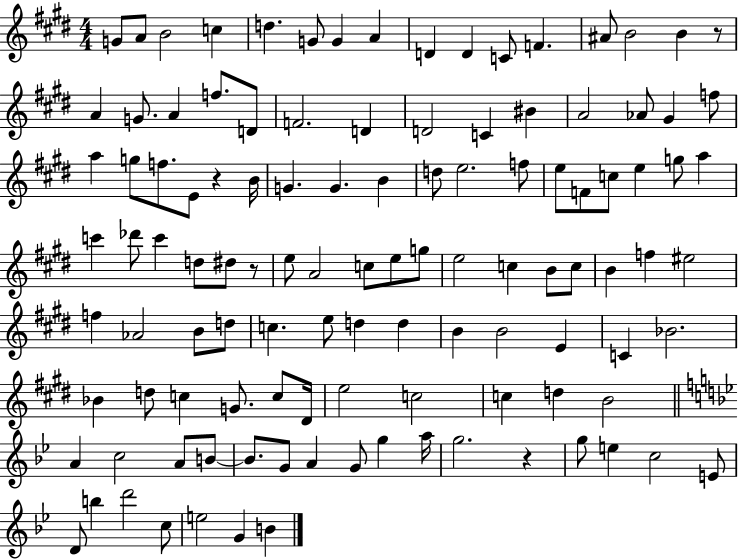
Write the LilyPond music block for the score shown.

{
  \clef treble
  \numericTimeSignature
  \time 4/4
  \key e \major
  g'8 a'8 b'2 c''4 | d''4. g'8 g'4 a'4 | d'4 d'4 c'8 f'4. | ais'8 b'2 b'4 r8 | \break a'4 g'8. a'4 f''8. d'8 | f'2. d'4 | d'2 c'4 bis'4 | a'2 aes'8 gis'4 f''8 | \break a''4 g''8 f''8. e'8 r4 b'16 | g'4. g'4. b'4 | d''8 e''2. f''8 | e''8 f'8 c''8 e''4 g''8 a''4 | \break c'''4 des'''8 c'''4 d''8 dis''8 r8 | e''8 a'2 c''8 e''8 g''8 | e''2 c''4 b'8 c''8 | b'4 f''4 eis''2 | \break f''4 aes'2 b'8 d''8 | c''4. e''8 d''4 d''4 | b'4 b'2 e'4 | c'4 bes'2. | \break bes'4 d''8 c''4 g'8. c''8 dis'16 | e''2 c''2 | c''4 d''4 b'2 | \bar "||" \break \key bes \major a'4 c''2 a'8 b'8~ | b'8. g'8 a'4 g'8 g''4 a''16 | g''2. r4 | g''8 e''4 c''2 e'8 | \break d'8 b''4 d'''2 c''8 | e''2 g'4 b'4 | \bar "|."
}